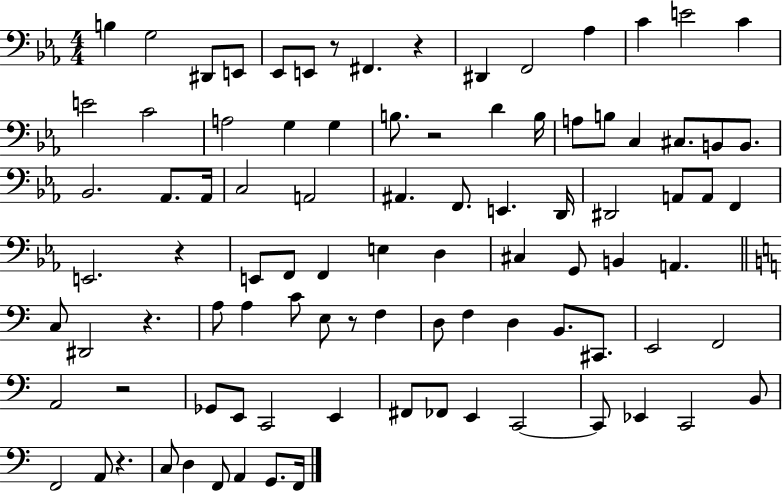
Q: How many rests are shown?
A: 8